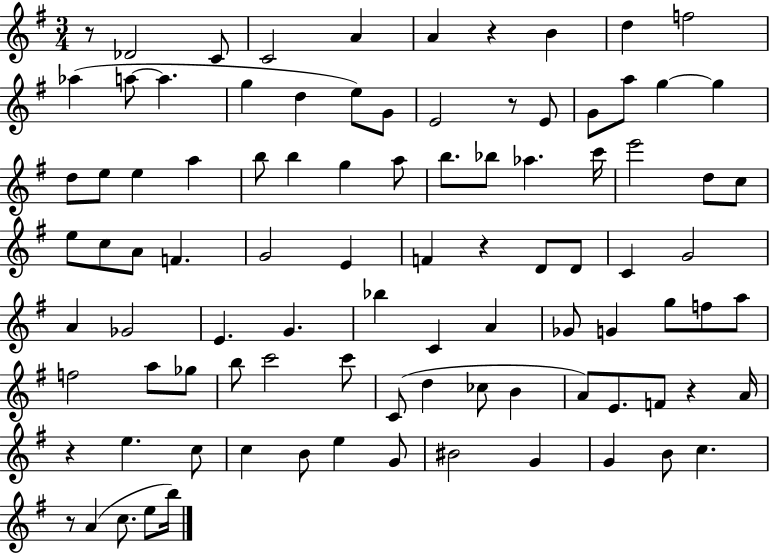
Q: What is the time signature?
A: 3/4